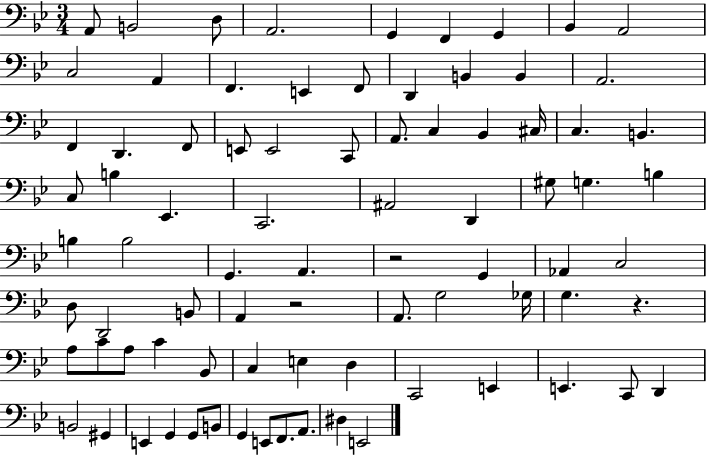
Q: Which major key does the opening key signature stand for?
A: Bb major